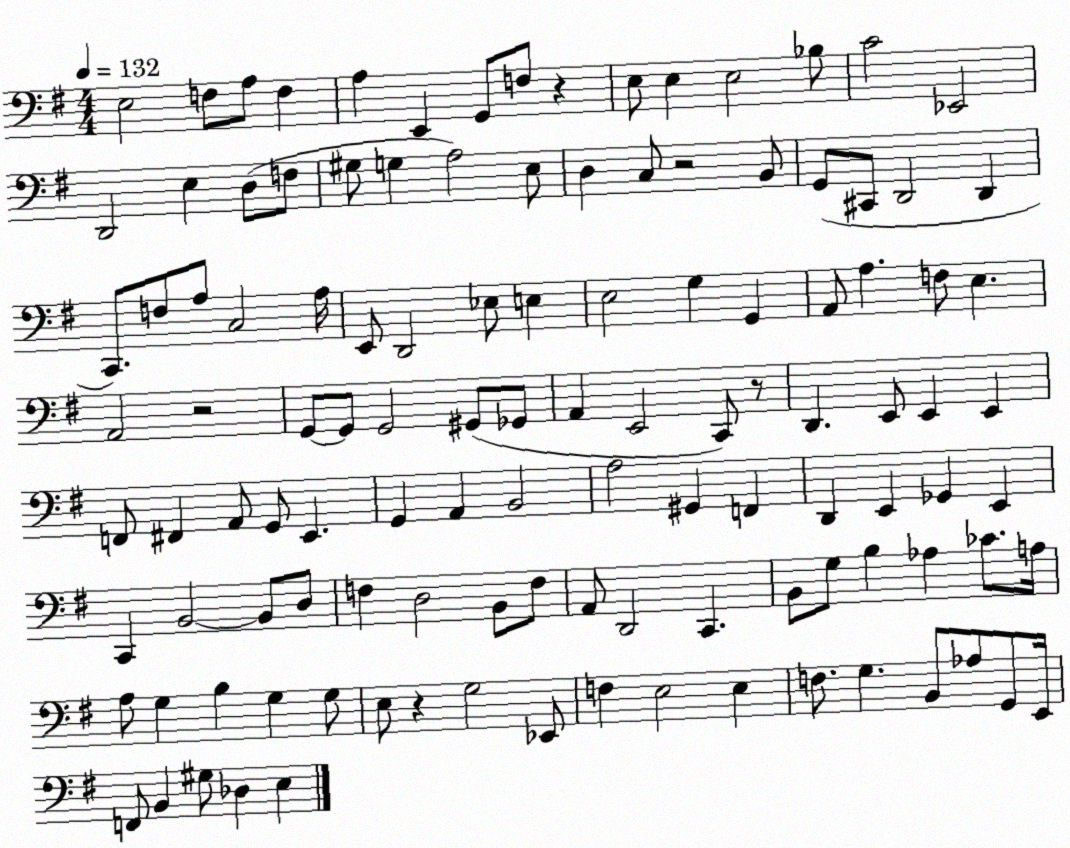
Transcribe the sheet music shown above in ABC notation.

X:1
T:
M:4/4
L:1/8
Q:1/4=132
K:G clef=bass
E,4 =F, A, =F,2 | A,2 E,,2 G,, =F, z2 | E, E,2 E,4 _B, | C4 _E,,4 |
D,,4 E,2 (D, =F, | ^G, =G,2 A,4) E, | D,2 C, z4 B,, | (G,, ^C,, D,,4 D,,2 |
C,,3/2) =F, A, C,4 A,/2 | E,, D,,4 _E, =E,2 | E,4 G,2 G,,2 | A,, A,3 =F, E,3 |
A,,4 z4 | G,,- G,, G,,4 (^G,, _G,, | A,,2 E,,4 C,,) z | D,,3 E,, E,,2 E,,2 |
=F,, ^F,,2 A,, G,, E,,3 | G,,2 A,,2 B,,4 | A,4 ^G,,2 =F,,2 | D,,2 E,,2 _G,,2 E,,2 |
C,,2 B,,4- B,, D, | =F,2 D,4 B,, =F, | A,, D,,4 C,,3 | B,, G, B,2 _A,2 _C3/2 =A,/2 |
A, G,2 B,2 G,2 G, | E, z2 G,4 _E,, | =F,2 E,4 E,2 | =F,3/2 G,3 B,, _A, G,, E,,/2 |
=F,, B,,2 ^G, _D,2 E,2 |]